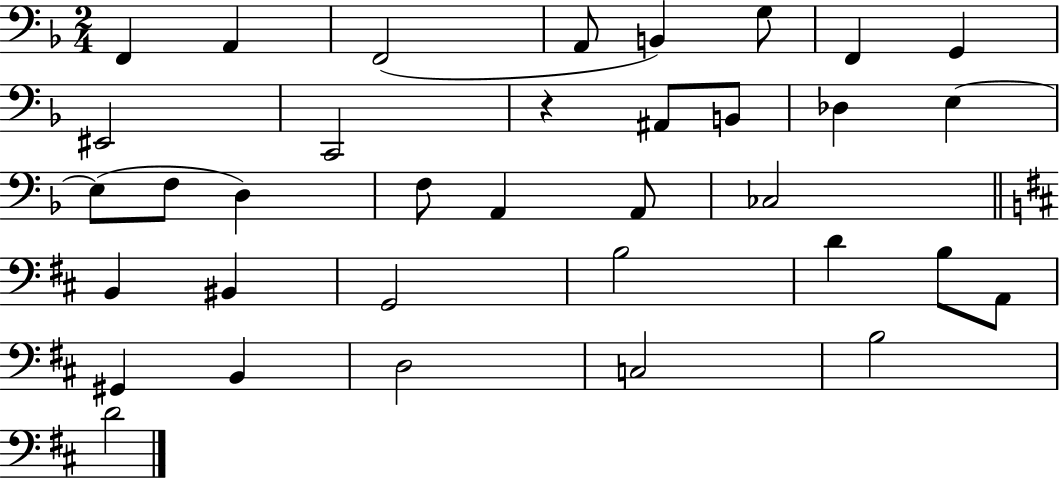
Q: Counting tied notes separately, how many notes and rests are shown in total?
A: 35